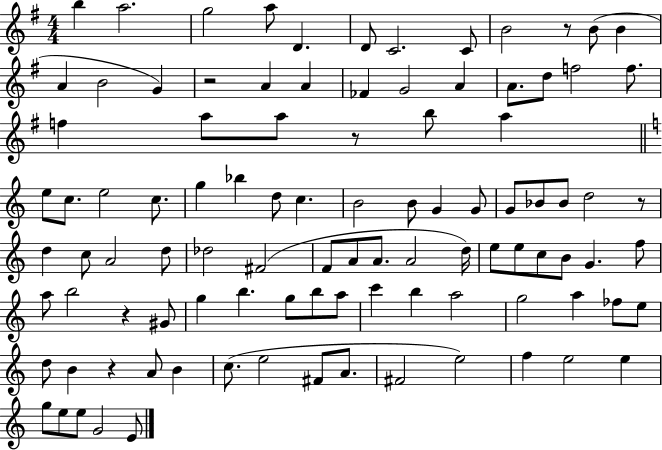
B5/q A5/h. G5/h A5/e D4/q. D4/e C4/h. C4/e B4/h R/e B4/e B4/q A4/q B4/h G4/q R/h A4/q A4/q Fb4/q G4/h A4/q A4/e. D5/e F5/h F5/e. F5/q A5/e A5/e R/e B5/e A5/q E5/e C5/e. E5/h C5/e. G5/q Bb5/q D5/e C5/q. B4/h B4/e G4/q G4/e G4/e Bb4/e Bb4/e D5/h R/e D5/q C5/e A4/h D5/e Db5/h F#4/h F4/e A4/e A4/e. A4/h D5/s E5/e E5/e C5/e B4/e G4/q. F5/e A5/e B5/h R/q G#4/e G5/q B5/q. G5/e B5/e A5/e C6/q B5/q A5/h G5/h A5/q Fb5/e E5/e D5/e B4/q R/q A4/e B4/q C5/e. E5/h F#4/e A4/e. F#4/h E5/h F5/q E5/h E5/q G5/e E5/e E5/e G4/h E4/e